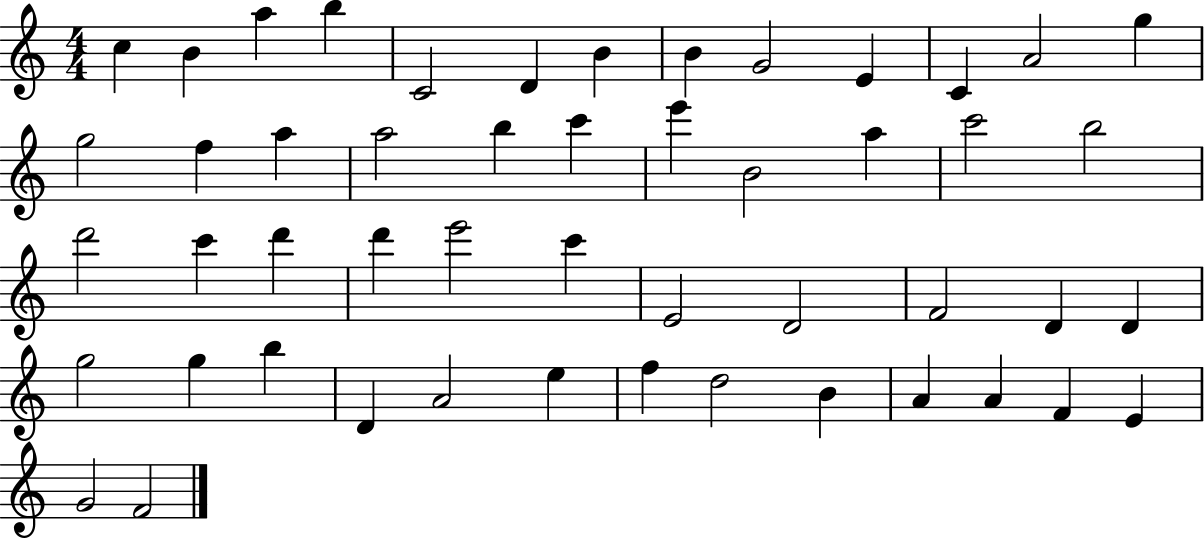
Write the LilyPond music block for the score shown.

{
  \clef treble
  \numericTimeSignature
  \time 4/4
  \key c \major
  c''4 b'4 a''4 b''4 | c'2 d'4 b'4 | b'4 g'2 e'4 | c'4 a'2 g''4 | \break g''2 f''4 a''4 | a''2 b''4 c'''4 | e'''4 b'2 a''4 | c'''2 b''2 | \break d'''2 c'''4 d'''4 | d'''4 e'''2 c'''4 | e'2 d'2 | f'2 d'4 d'4 | \break g''2 g''4 b''4 | d'4 a'2 e''4 | f''4 d''2 b'4 | a'4 a'4 f'4 e'4 | \break g'2 f'2 | \bar "|."
}